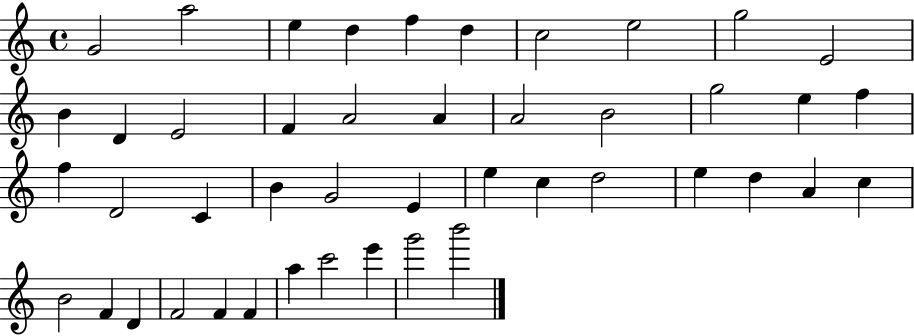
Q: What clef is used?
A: treble